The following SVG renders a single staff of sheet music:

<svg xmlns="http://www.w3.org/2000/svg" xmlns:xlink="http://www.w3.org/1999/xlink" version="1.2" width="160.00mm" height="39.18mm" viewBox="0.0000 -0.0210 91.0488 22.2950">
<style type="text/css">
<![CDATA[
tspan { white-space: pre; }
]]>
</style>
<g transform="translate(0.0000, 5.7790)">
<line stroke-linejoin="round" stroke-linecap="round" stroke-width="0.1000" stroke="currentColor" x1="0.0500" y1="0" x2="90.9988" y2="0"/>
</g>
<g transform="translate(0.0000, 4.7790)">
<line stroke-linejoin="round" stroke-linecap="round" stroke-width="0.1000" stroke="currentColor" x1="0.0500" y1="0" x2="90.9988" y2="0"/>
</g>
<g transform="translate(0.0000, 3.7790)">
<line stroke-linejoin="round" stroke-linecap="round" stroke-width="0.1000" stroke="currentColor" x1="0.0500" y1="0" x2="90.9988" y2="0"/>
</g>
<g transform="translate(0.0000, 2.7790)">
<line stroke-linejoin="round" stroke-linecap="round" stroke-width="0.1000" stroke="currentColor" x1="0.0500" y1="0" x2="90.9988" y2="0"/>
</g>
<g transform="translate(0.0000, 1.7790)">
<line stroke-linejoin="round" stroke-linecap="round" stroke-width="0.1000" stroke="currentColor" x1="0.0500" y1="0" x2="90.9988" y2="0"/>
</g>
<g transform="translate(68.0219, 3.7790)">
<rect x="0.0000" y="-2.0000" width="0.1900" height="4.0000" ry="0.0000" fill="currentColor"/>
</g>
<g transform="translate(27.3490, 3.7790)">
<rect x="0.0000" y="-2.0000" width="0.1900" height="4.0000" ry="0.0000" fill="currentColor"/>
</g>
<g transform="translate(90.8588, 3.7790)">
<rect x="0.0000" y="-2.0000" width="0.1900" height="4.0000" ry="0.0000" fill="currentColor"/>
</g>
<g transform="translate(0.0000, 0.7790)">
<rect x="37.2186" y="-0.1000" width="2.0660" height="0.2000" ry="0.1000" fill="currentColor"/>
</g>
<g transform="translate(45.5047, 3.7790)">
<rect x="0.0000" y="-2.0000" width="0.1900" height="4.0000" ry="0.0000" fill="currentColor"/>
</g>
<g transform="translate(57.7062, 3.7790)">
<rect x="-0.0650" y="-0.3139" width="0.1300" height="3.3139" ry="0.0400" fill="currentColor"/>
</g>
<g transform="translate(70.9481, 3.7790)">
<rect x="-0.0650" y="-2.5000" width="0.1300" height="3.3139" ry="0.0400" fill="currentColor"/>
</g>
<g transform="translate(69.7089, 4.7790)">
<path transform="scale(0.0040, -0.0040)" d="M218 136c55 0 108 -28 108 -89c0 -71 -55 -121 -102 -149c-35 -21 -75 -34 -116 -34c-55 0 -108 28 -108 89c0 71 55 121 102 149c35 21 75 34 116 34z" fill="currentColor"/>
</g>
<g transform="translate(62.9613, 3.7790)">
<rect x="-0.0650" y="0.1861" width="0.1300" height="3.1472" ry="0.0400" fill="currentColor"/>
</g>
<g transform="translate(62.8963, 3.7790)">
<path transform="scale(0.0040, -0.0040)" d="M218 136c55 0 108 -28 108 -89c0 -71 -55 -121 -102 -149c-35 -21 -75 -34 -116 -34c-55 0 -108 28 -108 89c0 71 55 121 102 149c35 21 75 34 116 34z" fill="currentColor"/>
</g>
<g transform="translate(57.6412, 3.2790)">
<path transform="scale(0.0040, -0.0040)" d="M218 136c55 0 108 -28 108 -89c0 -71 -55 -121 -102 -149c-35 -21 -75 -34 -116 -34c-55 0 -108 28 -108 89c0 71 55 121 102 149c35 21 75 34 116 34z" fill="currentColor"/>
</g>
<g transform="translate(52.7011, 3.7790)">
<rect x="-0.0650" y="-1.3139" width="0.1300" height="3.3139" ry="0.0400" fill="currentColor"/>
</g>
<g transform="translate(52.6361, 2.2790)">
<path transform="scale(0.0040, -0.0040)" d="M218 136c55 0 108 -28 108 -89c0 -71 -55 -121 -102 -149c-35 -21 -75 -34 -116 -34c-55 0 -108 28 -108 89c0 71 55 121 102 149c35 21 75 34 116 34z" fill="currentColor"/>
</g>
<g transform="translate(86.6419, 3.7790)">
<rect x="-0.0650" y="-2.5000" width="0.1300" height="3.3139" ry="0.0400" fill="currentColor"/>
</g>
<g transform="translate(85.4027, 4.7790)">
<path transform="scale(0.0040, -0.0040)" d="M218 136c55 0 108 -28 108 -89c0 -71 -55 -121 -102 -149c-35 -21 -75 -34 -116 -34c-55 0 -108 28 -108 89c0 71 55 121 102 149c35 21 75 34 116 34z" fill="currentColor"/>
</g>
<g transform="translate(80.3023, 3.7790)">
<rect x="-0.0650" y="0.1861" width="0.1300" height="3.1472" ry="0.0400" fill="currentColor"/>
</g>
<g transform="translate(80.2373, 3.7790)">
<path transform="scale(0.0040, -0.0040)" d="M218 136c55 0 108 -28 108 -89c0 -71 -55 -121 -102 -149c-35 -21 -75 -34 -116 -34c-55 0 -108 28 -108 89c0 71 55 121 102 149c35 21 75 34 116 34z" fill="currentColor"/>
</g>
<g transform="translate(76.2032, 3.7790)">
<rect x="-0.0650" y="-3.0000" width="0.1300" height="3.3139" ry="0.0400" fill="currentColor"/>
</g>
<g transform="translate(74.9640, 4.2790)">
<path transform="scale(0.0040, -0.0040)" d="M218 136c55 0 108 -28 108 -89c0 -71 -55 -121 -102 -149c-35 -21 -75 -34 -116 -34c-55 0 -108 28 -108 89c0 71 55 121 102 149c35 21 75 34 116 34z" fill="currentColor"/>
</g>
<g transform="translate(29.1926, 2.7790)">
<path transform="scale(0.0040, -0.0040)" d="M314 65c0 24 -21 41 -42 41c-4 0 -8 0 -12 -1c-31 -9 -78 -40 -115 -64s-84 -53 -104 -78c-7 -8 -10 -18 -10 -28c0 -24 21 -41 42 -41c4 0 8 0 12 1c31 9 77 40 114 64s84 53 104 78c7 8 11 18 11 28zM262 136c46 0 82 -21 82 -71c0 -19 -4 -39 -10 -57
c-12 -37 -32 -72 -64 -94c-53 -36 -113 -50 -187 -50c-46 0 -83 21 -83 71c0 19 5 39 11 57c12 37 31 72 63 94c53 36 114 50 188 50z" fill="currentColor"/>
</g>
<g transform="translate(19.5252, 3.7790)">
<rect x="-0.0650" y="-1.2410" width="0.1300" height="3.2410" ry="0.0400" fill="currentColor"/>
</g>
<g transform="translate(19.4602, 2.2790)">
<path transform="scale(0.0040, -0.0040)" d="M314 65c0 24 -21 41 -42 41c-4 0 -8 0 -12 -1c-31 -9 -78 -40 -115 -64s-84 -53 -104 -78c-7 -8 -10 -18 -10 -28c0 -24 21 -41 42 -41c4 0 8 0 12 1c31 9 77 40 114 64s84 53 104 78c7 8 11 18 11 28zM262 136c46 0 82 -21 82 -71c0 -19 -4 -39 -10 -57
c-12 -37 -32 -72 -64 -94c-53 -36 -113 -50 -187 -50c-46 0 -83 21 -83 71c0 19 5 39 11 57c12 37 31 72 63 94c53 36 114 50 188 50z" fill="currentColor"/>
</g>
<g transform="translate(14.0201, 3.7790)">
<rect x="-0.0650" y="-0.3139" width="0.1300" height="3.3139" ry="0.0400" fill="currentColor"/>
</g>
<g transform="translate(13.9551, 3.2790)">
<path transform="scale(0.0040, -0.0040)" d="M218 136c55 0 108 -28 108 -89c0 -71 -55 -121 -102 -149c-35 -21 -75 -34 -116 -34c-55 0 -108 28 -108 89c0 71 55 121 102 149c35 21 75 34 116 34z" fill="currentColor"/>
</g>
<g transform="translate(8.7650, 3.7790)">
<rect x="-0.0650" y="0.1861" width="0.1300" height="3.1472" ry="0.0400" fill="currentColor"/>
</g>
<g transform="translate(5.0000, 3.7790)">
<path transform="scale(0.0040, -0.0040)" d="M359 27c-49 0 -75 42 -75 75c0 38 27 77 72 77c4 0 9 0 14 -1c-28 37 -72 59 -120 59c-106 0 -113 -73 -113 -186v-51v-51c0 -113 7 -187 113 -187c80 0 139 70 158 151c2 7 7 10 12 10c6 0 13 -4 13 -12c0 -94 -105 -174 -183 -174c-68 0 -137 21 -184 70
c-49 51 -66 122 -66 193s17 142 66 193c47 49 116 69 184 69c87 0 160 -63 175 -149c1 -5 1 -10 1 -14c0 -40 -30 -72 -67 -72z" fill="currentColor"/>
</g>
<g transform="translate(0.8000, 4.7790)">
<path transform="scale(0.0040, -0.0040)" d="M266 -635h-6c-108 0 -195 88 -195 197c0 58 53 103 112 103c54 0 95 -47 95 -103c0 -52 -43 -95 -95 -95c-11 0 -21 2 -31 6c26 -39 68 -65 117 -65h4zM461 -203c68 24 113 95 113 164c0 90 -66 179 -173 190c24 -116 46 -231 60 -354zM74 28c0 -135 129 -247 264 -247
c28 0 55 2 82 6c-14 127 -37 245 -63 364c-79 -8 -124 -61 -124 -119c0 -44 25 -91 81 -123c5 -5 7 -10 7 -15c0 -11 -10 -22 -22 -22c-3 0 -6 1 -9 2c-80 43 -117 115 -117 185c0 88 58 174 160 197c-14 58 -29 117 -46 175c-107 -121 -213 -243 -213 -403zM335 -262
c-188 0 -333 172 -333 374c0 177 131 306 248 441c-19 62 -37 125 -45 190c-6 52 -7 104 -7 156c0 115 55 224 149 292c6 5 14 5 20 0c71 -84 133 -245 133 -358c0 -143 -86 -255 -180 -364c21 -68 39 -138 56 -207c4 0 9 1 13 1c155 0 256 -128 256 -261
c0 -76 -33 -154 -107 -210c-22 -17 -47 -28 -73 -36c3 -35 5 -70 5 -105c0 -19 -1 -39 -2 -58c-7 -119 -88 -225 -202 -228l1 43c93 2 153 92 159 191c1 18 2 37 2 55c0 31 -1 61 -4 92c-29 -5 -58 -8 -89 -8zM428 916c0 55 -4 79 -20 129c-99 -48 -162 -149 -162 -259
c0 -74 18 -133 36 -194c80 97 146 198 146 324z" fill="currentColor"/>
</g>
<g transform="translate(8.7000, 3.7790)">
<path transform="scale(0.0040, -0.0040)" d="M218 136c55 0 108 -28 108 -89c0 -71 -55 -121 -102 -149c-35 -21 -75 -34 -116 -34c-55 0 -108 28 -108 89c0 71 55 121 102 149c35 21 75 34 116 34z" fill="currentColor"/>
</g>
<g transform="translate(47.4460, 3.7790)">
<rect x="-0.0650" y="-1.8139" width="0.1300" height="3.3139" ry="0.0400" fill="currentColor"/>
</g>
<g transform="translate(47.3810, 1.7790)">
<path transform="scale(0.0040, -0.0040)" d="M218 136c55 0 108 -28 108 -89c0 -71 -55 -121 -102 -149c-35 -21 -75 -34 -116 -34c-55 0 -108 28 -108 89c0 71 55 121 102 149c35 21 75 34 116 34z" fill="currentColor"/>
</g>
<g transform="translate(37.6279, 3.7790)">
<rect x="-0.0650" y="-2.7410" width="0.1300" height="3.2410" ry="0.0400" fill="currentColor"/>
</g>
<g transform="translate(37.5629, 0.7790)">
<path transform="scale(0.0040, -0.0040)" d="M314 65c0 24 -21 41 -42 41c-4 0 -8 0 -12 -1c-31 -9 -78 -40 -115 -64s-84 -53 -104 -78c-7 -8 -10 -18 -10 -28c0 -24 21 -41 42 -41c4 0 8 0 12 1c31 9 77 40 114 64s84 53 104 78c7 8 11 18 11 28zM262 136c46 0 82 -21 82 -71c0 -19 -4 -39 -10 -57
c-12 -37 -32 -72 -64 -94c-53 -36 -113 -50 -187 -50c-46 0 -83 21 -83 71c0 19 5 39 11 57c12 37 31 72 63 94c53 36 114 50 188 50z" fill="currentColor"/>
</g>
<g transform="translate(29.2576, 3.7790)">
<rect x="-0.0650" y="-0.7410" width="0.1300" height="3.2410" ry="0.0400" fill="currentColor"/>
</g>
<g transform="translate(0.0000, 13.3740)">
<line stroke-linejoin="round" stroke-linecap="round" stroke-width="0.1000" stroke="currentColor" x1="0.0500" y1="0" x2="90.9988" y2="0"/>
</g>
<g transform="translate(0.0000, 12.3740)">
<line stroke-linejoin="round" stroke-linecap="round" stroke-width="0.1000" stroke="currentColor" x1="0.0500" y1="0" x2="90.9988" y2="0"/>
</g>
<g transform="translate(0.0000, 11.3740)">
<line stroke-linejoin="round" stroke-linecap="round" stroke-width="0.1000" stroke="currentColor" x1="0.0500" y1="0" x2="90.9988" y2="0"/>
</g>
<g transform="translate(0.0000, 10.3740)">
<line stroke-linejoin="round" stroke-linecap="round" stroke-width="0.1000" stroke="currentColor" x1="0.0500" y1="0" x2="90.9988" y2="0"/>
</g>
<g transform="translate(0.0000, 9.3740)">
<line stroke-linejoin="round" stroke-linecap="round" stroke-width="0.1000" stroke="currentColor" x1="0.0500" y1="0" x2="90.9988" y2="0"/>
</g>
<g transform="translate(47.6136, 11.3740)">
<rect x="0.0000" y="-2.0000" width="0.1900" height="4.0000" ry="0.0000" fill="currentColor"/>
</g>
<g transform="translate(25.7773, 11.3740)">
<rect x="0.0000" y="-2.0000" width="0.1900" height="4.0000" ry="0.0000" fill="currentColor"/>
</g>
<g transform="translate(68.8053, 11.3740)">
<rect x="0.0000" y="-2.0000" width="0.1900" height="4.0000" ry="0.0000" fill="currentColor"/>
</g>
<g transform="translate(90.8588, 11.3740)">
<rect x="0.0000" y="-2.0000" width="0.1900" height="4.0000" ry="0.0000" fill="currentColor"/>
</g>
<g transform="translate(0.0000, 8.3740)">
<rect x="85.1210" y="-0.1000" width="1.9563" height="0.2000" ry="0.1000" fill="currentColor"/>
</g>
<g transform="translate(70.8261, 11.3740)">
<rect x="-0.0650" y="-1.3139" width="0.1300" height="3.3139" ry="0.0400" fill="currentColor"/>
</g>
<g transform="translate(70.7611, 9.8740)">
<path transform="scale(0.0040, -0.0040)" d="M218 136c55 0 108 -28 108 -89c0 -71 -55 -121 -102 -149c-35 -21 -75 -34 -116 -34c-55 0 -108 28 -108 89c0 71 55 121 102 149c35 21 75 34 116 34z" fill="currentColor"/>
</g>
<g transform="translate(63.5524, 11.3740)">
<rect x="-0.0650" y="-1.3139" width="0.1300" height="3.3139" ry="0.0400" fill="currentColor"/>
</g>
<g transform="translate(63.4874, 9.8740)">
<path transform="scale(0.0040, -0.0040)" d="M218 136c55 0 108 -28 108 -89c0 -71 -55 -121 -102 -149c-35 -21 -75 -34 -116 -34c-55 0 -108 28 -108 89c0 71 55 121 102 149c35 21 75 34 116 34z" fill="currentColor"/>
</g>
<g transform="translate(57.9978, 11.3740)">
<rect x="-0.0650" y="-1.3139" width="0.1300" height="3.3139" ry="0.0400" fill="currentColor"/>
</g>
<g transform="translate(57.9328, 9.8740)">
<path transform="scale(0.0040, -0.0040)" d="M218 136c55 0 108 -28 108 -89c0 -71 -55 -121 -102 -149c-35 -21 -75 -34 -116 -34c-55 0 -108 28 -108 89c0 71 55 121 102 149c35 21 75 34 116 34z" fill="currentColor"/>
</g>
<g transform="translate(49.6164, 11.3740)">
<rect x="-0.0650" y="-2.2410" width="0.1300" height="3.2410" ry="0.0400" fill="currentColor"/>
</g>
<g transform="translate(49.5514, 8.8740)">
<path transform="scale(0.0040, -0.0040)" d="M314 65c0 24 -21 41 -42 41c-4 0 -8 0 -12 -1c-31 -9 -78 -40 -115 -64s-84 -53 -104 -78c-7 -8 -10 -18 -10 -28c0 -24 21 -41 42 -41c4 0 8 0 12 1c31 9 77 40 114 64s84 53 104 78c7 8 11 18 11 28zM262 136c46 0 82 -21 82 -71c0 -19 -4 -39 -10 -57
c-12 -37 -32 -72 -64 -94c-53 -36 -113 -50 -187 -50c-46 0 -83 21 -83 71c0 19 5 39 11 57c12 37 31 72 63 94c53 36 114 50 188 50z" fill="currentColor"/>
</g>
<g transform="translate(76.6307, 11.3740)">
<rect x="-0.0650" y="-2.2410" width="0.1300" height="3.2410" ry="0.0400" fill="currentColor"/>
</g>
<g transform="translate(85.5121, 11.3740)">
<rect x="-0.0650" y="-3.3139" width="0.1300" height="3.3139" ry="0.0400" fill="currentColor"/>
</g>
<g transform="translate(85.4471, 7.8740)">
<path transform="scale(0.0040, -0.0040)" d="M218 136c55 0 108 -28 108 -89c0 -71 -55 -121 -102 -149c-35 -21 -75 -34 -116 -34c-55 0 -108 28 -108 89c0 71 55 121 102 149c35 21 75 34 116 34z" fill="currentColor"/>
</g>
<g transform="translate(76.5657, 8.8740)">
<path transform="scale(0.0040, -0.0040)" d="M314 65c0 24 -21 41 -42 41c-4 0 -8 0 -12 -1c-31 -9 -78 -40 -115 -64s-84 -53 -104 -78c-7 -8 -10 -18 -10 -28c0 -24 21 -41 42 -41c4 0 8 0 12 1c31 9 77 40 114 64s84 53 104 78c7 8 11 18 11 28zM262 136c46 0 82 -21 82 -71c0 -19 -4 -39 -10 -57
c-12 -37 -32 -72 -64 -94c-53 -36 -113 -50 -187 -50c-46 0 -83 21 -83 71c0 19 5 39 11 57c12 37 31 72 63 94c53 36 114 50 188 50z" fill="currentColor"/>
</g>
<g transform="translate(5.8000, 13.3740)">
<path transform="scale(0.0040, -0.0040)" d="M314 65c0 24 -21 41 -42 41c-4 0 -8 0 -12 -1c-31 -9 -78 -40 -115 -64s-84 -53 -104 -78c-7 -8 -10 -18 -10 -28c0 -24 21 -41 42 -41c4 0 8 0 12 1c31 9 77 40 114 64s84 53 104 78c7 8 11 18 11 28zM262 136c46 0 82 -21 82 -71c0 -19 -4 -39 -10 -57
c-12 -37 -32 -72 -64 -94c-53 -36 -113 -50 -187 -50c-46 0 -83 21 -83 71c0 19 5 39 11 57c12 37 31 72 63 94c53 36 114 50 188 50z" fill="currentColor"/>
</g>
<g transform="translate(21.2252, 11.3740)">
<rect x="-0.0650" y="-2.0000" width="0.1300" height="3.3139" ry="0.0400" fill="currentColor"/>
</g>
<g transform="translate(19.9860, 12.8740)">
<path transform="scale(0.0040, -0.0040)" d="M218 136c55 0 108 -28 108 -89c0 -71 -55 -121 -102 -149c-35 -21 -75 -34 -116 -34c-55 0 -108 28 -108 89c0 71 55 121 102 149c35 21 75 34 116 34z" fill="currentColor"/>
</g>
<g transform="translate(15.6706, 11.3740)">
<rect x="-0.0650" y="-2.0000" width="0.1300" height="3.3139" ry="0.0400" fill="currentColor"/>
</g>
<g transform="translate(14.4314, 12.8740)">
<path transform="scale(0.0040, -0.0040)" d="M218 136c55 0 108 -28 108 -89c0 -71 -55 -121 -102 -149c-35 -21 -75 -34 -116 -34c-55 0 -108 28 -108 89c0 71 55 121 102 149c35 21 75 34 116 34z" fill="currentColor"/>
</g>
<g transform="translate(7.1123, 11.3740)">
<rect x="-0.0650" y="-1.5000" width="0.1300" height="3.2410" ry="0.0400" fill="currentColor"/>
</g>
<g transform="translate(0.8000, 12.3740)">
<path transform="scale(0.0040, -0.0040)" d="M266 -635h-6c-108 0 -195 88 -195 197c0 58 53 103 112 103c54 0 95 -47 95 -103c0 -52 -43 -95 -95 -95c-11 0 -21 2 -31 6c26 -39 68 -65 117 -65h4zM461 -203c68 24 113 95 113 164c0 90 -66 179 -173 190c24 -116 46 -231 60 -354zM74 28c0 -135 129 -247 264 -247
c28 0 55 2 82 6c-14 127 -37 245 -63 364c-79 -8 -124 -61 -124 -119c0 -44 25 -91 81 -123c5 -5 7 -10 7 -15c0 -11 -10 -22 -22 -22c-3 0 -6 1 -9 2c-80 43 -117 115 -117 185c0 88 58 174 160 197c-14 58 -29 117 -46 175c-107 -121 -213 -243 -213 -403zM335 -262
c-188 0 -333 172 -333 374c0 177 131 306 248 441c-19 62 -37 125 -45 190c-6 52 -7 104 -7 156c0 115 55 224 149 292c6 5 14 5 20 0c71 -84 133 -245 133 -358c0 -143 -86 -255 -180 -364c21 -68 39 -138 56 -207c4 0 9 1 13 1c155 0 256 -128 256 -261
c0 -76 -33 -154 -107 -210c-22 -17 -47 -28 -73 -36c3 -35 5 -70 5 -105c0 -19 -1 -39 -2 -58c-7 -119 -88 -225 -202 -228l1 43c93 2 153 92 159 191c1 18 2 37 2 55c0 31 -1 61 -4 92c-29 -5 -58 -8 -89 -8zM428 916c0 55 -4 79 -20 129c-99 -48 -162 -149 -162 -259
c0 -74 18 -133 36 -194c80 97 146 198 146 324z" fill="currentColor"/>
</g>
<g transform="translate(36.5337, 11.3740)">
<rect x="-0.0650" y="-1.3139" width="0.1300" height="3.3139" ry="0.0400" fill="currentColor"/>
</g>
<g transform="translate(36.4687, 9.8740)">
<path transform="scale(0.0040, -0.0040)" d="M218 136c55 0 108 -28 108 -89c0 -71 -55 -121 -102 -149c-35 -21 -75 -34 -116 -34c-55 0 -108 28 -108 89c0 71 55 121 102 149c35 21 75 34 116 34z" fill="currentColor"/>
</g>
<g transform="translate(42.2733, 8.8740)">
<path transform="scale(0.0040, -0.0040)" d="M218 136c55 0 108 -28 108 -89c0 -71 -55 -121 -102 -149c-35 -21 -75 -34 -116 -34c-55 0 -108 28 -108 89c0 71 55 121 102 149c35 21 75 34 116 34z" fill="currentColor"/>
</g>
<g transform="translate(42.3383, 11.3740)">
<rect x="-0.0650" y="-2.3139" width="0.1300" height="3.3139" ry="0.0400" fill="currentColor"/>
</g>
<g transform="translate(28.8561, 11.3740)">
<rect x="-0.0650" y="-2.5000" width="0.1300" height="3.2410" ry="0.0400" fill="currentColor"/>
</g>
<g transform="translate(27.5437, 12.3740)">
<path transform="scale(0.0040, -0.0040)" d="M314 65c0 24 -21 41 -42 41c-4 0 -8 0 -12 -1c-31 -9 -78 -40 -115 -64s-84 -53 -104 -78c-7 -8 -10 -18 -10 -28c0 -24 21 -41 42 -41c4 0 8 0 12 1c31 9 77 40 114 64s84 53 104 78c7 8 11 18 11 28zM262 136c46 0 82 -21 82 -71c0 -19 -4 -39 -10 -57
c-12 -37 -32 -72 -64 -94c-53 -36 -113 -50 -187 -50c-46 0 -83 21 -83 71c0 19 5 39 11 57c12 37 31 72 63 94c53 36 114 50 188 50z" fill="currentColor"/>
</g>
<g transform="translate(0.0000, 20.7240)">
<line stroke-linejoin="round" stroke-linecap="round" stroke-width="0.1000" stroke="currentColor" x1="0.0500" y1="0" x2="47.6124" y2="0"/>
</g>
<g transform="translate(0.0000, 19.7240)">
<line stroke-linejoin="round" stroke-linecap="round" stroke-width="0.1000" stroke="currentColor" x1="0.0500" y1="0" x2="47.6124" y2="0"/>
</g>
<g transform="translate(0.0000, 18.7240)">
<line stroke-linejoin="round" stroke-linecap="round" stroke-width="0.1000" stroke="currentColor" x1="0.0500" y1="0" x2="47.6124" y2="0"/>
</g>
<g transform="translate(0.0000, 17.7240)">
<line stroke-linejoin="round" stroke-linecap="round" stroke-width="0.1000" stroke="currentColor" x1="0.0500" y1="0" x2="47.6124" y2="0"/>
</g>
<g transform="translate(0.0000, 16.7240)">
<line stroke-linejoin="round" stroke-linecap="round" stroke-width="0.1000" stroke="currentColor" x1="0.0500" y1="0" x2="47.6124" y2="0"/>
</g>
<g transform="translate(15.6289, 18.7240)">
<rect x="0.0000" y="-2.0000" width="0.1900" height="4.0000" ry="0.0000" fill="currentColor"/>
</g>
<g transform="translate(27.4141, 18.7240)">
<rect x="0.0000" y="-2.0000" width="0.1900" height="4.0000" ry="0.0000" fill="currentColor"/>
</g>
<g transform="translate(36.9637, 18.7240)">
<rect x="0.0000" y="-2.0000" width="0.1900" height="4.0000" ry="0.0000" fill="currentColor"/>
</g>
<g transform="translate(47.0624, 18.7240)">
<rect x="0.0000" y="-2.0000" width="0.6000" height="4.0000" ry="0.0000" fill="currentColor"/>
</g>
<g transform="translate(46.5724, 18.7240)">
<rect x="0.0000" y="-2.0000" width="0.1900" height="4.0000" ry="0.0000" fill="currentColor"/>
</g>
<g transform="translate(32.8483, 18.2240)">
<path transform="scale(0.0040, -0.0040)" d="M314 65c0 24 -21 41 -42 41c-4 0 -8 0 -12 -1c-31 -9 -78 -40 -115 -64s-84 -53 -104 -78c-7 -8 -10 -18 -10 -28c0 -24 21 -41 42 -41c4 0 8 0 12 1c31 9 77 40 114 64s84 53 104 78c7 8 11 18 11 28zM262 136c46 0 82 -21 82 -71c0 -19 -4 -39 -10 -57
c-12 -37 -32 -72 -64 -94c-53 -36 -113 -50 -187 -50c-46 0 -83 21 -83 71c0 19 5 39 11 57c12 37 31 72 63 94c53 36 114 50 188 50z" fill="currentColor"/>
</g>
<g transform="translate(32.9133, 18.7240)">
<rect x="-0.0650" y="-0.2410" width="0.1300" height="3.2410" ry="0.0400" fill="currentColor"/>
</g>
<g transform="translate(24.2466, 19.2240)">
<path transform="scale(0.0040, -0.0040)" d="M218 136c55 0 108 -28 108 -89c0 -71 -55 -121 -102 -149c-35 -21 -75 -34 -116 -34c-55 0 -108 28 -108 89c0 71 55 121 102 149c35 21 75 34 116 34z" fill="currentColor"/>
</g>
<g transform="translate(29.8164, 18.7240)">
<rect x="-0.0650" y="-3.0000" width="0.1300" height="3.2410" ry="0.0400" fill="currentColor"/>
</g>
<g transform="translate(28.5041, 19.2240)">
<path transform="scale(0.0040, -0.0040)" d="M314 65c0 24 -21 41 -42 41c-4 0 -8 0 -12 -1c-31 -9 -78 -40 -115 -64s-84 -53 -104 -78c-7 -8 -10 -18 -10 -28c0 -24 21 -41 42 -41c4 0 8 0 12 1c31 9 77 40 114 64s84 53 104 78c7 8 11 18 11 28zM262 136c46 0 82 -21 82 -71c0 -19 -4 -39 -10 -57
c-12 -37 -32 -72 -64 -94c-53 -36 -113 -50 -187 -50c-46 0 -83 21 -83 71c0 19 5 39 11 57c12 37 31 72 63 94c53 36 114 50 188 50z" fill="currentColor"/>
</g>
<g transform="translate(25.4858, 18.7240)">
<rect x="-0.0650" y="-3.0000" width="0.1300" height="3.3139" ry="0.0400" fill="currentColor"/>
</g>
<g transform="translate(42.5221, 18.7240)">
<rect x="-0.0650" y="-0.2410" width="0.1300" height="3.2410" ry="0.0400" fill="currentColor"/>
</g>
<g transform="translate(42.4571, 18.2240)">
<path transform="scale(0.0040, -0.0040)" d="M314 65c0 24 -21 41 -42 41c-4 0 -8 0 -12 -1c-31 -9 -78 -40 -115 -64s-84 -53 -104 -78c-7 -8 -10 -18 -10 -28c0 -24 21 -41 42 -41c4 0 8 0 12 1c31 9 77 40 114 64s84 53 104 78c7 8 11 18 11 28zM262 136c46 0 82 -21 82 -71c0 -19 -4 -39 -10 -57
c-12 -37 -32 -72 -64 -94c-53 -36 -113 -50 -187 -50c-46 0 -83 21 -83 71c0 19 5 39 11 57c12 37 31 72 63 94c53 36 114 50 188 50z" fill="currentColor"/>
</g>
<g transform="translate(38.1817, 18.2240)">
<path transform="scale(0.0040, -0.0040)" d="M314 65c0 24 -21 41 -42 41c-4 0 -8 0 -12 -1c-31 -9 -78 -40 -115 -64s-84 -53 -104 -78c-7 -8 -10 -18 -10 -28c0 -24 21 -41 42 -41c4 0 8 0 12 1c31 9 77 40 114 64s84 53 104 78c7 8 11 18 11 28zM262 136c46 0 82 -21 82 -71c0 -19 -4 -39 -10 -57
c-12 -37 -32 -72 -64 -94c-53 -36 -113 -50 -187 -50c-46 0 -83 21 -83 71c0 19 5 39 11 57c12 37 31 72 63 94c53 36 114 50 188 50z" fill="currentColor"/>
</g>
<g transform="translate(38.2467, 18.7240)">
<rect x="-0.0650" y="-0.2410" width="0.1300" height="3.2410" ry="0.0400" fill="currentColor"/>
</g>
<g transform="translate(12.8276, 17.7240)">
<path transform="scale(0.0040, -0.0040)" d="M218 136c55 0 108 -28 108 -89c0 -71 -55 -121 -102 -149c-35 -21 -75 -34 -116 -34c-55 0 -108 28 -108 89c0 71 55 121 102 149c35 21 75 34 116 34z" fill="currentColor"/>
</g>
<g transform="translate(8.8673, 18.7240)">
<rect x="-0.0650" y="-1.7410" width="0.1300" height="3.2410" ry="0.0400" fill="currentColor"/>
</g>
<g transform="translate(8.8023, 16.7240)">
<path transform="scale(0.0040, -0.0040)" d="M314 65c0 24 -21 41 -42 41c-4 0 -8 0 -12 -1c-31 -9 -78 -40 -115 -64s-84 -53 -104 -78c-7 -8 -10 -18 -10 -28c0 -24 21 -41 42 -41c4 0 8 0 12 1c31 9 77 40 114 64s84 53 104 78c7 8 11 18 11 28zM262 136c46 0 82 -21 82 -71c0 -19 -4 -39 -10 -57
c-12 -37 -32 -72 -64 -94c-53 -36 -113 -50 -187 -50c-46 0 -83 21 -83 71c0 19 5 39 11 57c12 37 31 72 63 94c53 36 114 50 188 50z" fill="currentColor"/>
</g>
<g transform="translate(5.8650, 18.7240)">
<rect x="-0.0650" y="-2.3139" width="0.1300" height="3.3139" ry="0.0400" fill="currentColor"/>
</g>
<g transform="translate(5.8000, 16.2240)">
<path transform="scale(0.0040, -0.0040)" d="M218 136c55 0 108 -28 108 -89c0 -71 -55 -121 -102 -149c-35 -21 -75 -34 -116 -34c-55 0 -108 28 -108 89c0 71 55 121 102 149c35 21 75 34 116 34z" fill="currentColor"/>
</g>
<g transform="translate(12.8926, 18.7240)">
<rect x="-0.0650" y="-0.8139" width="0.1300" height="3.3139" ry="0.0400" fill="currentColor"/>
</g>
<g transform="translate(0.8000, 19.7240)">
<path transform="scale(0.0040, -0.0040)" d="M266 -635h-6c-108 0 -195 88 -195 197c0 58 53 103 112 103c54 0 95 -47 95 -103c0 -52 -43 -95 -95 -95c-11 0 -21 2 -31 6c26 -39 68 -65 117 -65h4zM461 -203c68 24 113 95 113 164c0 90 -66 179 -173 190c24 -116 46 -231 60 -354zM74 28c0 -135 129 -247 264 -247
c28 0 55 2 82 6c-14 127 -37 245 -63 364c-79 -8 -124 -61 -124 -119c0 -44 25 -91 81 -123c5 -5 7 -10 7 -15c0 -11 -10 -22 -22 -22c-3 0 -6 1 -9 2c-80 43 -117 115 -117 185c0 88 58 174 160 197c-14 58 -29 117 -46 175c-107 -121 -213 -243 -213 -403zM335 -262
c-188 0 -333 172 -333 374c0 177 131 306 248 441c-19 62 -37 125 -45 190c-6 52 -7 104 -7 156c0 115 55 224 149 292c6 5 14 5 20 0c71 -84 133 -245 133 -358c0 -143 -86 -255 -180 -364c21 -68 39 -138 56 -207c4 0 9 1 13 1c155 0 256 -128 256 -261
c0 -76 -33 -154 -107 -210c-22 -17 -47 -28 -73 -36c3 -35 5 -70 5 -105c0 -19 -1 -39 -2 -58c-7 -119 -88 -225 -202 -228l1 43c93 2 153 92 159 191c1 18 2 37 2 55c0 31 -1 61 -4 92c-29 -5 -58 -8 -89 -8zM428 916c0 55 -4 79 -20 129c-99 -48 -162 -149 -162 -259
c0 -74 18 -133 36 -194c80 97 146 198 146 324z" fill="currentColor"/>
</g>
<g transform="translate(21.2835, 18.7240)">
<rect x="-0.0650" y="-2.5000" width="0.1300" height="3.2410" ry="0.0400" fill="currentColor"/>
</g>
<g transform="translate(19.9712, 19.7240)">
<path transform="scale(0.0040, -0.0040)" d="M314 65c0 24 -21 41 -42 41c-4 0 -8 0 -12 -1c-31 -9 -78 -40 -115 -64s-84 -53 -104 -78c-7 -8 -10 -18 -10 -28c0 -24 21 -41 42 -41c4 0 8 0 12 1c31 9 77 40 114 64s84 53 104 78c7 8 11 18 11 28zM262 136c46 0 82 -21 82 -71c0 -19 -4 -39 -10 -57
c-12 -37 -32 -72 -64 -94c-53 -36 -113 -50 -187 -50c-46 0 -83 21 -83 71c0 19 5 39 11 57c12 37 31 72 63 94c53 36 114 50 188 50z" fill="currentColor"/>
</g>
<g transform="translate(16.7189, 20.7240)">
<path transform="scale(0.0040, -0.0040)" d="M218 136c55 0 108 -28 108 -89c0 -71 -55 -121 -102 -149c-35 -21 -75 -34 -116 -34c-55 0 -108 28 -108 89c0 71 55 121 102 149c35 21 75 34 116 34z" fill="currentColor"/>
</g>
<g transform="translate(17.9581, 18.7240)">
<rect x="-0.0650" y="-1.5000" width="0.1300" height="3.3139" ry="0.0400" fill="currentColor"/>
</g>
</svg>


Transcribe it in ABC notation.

X:1
T:
M:C
L:1/8
K:C
B2 c2 e4 | d4 a4 | f2 e2 c2 B2 | G2 A2 B2 G2 |
E4 F2 F2 | G4 e2 g2 | g4 e2 e2 | e2 g4 b2 |
g2 f4 d2 | E2 G4 A2 | A4 c4 | c4 c4 |]